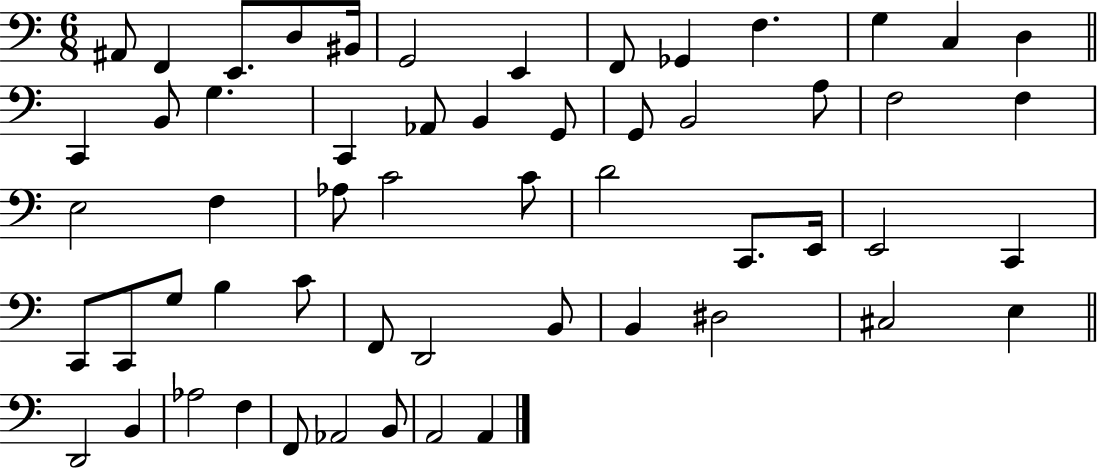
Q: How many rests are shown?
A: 0